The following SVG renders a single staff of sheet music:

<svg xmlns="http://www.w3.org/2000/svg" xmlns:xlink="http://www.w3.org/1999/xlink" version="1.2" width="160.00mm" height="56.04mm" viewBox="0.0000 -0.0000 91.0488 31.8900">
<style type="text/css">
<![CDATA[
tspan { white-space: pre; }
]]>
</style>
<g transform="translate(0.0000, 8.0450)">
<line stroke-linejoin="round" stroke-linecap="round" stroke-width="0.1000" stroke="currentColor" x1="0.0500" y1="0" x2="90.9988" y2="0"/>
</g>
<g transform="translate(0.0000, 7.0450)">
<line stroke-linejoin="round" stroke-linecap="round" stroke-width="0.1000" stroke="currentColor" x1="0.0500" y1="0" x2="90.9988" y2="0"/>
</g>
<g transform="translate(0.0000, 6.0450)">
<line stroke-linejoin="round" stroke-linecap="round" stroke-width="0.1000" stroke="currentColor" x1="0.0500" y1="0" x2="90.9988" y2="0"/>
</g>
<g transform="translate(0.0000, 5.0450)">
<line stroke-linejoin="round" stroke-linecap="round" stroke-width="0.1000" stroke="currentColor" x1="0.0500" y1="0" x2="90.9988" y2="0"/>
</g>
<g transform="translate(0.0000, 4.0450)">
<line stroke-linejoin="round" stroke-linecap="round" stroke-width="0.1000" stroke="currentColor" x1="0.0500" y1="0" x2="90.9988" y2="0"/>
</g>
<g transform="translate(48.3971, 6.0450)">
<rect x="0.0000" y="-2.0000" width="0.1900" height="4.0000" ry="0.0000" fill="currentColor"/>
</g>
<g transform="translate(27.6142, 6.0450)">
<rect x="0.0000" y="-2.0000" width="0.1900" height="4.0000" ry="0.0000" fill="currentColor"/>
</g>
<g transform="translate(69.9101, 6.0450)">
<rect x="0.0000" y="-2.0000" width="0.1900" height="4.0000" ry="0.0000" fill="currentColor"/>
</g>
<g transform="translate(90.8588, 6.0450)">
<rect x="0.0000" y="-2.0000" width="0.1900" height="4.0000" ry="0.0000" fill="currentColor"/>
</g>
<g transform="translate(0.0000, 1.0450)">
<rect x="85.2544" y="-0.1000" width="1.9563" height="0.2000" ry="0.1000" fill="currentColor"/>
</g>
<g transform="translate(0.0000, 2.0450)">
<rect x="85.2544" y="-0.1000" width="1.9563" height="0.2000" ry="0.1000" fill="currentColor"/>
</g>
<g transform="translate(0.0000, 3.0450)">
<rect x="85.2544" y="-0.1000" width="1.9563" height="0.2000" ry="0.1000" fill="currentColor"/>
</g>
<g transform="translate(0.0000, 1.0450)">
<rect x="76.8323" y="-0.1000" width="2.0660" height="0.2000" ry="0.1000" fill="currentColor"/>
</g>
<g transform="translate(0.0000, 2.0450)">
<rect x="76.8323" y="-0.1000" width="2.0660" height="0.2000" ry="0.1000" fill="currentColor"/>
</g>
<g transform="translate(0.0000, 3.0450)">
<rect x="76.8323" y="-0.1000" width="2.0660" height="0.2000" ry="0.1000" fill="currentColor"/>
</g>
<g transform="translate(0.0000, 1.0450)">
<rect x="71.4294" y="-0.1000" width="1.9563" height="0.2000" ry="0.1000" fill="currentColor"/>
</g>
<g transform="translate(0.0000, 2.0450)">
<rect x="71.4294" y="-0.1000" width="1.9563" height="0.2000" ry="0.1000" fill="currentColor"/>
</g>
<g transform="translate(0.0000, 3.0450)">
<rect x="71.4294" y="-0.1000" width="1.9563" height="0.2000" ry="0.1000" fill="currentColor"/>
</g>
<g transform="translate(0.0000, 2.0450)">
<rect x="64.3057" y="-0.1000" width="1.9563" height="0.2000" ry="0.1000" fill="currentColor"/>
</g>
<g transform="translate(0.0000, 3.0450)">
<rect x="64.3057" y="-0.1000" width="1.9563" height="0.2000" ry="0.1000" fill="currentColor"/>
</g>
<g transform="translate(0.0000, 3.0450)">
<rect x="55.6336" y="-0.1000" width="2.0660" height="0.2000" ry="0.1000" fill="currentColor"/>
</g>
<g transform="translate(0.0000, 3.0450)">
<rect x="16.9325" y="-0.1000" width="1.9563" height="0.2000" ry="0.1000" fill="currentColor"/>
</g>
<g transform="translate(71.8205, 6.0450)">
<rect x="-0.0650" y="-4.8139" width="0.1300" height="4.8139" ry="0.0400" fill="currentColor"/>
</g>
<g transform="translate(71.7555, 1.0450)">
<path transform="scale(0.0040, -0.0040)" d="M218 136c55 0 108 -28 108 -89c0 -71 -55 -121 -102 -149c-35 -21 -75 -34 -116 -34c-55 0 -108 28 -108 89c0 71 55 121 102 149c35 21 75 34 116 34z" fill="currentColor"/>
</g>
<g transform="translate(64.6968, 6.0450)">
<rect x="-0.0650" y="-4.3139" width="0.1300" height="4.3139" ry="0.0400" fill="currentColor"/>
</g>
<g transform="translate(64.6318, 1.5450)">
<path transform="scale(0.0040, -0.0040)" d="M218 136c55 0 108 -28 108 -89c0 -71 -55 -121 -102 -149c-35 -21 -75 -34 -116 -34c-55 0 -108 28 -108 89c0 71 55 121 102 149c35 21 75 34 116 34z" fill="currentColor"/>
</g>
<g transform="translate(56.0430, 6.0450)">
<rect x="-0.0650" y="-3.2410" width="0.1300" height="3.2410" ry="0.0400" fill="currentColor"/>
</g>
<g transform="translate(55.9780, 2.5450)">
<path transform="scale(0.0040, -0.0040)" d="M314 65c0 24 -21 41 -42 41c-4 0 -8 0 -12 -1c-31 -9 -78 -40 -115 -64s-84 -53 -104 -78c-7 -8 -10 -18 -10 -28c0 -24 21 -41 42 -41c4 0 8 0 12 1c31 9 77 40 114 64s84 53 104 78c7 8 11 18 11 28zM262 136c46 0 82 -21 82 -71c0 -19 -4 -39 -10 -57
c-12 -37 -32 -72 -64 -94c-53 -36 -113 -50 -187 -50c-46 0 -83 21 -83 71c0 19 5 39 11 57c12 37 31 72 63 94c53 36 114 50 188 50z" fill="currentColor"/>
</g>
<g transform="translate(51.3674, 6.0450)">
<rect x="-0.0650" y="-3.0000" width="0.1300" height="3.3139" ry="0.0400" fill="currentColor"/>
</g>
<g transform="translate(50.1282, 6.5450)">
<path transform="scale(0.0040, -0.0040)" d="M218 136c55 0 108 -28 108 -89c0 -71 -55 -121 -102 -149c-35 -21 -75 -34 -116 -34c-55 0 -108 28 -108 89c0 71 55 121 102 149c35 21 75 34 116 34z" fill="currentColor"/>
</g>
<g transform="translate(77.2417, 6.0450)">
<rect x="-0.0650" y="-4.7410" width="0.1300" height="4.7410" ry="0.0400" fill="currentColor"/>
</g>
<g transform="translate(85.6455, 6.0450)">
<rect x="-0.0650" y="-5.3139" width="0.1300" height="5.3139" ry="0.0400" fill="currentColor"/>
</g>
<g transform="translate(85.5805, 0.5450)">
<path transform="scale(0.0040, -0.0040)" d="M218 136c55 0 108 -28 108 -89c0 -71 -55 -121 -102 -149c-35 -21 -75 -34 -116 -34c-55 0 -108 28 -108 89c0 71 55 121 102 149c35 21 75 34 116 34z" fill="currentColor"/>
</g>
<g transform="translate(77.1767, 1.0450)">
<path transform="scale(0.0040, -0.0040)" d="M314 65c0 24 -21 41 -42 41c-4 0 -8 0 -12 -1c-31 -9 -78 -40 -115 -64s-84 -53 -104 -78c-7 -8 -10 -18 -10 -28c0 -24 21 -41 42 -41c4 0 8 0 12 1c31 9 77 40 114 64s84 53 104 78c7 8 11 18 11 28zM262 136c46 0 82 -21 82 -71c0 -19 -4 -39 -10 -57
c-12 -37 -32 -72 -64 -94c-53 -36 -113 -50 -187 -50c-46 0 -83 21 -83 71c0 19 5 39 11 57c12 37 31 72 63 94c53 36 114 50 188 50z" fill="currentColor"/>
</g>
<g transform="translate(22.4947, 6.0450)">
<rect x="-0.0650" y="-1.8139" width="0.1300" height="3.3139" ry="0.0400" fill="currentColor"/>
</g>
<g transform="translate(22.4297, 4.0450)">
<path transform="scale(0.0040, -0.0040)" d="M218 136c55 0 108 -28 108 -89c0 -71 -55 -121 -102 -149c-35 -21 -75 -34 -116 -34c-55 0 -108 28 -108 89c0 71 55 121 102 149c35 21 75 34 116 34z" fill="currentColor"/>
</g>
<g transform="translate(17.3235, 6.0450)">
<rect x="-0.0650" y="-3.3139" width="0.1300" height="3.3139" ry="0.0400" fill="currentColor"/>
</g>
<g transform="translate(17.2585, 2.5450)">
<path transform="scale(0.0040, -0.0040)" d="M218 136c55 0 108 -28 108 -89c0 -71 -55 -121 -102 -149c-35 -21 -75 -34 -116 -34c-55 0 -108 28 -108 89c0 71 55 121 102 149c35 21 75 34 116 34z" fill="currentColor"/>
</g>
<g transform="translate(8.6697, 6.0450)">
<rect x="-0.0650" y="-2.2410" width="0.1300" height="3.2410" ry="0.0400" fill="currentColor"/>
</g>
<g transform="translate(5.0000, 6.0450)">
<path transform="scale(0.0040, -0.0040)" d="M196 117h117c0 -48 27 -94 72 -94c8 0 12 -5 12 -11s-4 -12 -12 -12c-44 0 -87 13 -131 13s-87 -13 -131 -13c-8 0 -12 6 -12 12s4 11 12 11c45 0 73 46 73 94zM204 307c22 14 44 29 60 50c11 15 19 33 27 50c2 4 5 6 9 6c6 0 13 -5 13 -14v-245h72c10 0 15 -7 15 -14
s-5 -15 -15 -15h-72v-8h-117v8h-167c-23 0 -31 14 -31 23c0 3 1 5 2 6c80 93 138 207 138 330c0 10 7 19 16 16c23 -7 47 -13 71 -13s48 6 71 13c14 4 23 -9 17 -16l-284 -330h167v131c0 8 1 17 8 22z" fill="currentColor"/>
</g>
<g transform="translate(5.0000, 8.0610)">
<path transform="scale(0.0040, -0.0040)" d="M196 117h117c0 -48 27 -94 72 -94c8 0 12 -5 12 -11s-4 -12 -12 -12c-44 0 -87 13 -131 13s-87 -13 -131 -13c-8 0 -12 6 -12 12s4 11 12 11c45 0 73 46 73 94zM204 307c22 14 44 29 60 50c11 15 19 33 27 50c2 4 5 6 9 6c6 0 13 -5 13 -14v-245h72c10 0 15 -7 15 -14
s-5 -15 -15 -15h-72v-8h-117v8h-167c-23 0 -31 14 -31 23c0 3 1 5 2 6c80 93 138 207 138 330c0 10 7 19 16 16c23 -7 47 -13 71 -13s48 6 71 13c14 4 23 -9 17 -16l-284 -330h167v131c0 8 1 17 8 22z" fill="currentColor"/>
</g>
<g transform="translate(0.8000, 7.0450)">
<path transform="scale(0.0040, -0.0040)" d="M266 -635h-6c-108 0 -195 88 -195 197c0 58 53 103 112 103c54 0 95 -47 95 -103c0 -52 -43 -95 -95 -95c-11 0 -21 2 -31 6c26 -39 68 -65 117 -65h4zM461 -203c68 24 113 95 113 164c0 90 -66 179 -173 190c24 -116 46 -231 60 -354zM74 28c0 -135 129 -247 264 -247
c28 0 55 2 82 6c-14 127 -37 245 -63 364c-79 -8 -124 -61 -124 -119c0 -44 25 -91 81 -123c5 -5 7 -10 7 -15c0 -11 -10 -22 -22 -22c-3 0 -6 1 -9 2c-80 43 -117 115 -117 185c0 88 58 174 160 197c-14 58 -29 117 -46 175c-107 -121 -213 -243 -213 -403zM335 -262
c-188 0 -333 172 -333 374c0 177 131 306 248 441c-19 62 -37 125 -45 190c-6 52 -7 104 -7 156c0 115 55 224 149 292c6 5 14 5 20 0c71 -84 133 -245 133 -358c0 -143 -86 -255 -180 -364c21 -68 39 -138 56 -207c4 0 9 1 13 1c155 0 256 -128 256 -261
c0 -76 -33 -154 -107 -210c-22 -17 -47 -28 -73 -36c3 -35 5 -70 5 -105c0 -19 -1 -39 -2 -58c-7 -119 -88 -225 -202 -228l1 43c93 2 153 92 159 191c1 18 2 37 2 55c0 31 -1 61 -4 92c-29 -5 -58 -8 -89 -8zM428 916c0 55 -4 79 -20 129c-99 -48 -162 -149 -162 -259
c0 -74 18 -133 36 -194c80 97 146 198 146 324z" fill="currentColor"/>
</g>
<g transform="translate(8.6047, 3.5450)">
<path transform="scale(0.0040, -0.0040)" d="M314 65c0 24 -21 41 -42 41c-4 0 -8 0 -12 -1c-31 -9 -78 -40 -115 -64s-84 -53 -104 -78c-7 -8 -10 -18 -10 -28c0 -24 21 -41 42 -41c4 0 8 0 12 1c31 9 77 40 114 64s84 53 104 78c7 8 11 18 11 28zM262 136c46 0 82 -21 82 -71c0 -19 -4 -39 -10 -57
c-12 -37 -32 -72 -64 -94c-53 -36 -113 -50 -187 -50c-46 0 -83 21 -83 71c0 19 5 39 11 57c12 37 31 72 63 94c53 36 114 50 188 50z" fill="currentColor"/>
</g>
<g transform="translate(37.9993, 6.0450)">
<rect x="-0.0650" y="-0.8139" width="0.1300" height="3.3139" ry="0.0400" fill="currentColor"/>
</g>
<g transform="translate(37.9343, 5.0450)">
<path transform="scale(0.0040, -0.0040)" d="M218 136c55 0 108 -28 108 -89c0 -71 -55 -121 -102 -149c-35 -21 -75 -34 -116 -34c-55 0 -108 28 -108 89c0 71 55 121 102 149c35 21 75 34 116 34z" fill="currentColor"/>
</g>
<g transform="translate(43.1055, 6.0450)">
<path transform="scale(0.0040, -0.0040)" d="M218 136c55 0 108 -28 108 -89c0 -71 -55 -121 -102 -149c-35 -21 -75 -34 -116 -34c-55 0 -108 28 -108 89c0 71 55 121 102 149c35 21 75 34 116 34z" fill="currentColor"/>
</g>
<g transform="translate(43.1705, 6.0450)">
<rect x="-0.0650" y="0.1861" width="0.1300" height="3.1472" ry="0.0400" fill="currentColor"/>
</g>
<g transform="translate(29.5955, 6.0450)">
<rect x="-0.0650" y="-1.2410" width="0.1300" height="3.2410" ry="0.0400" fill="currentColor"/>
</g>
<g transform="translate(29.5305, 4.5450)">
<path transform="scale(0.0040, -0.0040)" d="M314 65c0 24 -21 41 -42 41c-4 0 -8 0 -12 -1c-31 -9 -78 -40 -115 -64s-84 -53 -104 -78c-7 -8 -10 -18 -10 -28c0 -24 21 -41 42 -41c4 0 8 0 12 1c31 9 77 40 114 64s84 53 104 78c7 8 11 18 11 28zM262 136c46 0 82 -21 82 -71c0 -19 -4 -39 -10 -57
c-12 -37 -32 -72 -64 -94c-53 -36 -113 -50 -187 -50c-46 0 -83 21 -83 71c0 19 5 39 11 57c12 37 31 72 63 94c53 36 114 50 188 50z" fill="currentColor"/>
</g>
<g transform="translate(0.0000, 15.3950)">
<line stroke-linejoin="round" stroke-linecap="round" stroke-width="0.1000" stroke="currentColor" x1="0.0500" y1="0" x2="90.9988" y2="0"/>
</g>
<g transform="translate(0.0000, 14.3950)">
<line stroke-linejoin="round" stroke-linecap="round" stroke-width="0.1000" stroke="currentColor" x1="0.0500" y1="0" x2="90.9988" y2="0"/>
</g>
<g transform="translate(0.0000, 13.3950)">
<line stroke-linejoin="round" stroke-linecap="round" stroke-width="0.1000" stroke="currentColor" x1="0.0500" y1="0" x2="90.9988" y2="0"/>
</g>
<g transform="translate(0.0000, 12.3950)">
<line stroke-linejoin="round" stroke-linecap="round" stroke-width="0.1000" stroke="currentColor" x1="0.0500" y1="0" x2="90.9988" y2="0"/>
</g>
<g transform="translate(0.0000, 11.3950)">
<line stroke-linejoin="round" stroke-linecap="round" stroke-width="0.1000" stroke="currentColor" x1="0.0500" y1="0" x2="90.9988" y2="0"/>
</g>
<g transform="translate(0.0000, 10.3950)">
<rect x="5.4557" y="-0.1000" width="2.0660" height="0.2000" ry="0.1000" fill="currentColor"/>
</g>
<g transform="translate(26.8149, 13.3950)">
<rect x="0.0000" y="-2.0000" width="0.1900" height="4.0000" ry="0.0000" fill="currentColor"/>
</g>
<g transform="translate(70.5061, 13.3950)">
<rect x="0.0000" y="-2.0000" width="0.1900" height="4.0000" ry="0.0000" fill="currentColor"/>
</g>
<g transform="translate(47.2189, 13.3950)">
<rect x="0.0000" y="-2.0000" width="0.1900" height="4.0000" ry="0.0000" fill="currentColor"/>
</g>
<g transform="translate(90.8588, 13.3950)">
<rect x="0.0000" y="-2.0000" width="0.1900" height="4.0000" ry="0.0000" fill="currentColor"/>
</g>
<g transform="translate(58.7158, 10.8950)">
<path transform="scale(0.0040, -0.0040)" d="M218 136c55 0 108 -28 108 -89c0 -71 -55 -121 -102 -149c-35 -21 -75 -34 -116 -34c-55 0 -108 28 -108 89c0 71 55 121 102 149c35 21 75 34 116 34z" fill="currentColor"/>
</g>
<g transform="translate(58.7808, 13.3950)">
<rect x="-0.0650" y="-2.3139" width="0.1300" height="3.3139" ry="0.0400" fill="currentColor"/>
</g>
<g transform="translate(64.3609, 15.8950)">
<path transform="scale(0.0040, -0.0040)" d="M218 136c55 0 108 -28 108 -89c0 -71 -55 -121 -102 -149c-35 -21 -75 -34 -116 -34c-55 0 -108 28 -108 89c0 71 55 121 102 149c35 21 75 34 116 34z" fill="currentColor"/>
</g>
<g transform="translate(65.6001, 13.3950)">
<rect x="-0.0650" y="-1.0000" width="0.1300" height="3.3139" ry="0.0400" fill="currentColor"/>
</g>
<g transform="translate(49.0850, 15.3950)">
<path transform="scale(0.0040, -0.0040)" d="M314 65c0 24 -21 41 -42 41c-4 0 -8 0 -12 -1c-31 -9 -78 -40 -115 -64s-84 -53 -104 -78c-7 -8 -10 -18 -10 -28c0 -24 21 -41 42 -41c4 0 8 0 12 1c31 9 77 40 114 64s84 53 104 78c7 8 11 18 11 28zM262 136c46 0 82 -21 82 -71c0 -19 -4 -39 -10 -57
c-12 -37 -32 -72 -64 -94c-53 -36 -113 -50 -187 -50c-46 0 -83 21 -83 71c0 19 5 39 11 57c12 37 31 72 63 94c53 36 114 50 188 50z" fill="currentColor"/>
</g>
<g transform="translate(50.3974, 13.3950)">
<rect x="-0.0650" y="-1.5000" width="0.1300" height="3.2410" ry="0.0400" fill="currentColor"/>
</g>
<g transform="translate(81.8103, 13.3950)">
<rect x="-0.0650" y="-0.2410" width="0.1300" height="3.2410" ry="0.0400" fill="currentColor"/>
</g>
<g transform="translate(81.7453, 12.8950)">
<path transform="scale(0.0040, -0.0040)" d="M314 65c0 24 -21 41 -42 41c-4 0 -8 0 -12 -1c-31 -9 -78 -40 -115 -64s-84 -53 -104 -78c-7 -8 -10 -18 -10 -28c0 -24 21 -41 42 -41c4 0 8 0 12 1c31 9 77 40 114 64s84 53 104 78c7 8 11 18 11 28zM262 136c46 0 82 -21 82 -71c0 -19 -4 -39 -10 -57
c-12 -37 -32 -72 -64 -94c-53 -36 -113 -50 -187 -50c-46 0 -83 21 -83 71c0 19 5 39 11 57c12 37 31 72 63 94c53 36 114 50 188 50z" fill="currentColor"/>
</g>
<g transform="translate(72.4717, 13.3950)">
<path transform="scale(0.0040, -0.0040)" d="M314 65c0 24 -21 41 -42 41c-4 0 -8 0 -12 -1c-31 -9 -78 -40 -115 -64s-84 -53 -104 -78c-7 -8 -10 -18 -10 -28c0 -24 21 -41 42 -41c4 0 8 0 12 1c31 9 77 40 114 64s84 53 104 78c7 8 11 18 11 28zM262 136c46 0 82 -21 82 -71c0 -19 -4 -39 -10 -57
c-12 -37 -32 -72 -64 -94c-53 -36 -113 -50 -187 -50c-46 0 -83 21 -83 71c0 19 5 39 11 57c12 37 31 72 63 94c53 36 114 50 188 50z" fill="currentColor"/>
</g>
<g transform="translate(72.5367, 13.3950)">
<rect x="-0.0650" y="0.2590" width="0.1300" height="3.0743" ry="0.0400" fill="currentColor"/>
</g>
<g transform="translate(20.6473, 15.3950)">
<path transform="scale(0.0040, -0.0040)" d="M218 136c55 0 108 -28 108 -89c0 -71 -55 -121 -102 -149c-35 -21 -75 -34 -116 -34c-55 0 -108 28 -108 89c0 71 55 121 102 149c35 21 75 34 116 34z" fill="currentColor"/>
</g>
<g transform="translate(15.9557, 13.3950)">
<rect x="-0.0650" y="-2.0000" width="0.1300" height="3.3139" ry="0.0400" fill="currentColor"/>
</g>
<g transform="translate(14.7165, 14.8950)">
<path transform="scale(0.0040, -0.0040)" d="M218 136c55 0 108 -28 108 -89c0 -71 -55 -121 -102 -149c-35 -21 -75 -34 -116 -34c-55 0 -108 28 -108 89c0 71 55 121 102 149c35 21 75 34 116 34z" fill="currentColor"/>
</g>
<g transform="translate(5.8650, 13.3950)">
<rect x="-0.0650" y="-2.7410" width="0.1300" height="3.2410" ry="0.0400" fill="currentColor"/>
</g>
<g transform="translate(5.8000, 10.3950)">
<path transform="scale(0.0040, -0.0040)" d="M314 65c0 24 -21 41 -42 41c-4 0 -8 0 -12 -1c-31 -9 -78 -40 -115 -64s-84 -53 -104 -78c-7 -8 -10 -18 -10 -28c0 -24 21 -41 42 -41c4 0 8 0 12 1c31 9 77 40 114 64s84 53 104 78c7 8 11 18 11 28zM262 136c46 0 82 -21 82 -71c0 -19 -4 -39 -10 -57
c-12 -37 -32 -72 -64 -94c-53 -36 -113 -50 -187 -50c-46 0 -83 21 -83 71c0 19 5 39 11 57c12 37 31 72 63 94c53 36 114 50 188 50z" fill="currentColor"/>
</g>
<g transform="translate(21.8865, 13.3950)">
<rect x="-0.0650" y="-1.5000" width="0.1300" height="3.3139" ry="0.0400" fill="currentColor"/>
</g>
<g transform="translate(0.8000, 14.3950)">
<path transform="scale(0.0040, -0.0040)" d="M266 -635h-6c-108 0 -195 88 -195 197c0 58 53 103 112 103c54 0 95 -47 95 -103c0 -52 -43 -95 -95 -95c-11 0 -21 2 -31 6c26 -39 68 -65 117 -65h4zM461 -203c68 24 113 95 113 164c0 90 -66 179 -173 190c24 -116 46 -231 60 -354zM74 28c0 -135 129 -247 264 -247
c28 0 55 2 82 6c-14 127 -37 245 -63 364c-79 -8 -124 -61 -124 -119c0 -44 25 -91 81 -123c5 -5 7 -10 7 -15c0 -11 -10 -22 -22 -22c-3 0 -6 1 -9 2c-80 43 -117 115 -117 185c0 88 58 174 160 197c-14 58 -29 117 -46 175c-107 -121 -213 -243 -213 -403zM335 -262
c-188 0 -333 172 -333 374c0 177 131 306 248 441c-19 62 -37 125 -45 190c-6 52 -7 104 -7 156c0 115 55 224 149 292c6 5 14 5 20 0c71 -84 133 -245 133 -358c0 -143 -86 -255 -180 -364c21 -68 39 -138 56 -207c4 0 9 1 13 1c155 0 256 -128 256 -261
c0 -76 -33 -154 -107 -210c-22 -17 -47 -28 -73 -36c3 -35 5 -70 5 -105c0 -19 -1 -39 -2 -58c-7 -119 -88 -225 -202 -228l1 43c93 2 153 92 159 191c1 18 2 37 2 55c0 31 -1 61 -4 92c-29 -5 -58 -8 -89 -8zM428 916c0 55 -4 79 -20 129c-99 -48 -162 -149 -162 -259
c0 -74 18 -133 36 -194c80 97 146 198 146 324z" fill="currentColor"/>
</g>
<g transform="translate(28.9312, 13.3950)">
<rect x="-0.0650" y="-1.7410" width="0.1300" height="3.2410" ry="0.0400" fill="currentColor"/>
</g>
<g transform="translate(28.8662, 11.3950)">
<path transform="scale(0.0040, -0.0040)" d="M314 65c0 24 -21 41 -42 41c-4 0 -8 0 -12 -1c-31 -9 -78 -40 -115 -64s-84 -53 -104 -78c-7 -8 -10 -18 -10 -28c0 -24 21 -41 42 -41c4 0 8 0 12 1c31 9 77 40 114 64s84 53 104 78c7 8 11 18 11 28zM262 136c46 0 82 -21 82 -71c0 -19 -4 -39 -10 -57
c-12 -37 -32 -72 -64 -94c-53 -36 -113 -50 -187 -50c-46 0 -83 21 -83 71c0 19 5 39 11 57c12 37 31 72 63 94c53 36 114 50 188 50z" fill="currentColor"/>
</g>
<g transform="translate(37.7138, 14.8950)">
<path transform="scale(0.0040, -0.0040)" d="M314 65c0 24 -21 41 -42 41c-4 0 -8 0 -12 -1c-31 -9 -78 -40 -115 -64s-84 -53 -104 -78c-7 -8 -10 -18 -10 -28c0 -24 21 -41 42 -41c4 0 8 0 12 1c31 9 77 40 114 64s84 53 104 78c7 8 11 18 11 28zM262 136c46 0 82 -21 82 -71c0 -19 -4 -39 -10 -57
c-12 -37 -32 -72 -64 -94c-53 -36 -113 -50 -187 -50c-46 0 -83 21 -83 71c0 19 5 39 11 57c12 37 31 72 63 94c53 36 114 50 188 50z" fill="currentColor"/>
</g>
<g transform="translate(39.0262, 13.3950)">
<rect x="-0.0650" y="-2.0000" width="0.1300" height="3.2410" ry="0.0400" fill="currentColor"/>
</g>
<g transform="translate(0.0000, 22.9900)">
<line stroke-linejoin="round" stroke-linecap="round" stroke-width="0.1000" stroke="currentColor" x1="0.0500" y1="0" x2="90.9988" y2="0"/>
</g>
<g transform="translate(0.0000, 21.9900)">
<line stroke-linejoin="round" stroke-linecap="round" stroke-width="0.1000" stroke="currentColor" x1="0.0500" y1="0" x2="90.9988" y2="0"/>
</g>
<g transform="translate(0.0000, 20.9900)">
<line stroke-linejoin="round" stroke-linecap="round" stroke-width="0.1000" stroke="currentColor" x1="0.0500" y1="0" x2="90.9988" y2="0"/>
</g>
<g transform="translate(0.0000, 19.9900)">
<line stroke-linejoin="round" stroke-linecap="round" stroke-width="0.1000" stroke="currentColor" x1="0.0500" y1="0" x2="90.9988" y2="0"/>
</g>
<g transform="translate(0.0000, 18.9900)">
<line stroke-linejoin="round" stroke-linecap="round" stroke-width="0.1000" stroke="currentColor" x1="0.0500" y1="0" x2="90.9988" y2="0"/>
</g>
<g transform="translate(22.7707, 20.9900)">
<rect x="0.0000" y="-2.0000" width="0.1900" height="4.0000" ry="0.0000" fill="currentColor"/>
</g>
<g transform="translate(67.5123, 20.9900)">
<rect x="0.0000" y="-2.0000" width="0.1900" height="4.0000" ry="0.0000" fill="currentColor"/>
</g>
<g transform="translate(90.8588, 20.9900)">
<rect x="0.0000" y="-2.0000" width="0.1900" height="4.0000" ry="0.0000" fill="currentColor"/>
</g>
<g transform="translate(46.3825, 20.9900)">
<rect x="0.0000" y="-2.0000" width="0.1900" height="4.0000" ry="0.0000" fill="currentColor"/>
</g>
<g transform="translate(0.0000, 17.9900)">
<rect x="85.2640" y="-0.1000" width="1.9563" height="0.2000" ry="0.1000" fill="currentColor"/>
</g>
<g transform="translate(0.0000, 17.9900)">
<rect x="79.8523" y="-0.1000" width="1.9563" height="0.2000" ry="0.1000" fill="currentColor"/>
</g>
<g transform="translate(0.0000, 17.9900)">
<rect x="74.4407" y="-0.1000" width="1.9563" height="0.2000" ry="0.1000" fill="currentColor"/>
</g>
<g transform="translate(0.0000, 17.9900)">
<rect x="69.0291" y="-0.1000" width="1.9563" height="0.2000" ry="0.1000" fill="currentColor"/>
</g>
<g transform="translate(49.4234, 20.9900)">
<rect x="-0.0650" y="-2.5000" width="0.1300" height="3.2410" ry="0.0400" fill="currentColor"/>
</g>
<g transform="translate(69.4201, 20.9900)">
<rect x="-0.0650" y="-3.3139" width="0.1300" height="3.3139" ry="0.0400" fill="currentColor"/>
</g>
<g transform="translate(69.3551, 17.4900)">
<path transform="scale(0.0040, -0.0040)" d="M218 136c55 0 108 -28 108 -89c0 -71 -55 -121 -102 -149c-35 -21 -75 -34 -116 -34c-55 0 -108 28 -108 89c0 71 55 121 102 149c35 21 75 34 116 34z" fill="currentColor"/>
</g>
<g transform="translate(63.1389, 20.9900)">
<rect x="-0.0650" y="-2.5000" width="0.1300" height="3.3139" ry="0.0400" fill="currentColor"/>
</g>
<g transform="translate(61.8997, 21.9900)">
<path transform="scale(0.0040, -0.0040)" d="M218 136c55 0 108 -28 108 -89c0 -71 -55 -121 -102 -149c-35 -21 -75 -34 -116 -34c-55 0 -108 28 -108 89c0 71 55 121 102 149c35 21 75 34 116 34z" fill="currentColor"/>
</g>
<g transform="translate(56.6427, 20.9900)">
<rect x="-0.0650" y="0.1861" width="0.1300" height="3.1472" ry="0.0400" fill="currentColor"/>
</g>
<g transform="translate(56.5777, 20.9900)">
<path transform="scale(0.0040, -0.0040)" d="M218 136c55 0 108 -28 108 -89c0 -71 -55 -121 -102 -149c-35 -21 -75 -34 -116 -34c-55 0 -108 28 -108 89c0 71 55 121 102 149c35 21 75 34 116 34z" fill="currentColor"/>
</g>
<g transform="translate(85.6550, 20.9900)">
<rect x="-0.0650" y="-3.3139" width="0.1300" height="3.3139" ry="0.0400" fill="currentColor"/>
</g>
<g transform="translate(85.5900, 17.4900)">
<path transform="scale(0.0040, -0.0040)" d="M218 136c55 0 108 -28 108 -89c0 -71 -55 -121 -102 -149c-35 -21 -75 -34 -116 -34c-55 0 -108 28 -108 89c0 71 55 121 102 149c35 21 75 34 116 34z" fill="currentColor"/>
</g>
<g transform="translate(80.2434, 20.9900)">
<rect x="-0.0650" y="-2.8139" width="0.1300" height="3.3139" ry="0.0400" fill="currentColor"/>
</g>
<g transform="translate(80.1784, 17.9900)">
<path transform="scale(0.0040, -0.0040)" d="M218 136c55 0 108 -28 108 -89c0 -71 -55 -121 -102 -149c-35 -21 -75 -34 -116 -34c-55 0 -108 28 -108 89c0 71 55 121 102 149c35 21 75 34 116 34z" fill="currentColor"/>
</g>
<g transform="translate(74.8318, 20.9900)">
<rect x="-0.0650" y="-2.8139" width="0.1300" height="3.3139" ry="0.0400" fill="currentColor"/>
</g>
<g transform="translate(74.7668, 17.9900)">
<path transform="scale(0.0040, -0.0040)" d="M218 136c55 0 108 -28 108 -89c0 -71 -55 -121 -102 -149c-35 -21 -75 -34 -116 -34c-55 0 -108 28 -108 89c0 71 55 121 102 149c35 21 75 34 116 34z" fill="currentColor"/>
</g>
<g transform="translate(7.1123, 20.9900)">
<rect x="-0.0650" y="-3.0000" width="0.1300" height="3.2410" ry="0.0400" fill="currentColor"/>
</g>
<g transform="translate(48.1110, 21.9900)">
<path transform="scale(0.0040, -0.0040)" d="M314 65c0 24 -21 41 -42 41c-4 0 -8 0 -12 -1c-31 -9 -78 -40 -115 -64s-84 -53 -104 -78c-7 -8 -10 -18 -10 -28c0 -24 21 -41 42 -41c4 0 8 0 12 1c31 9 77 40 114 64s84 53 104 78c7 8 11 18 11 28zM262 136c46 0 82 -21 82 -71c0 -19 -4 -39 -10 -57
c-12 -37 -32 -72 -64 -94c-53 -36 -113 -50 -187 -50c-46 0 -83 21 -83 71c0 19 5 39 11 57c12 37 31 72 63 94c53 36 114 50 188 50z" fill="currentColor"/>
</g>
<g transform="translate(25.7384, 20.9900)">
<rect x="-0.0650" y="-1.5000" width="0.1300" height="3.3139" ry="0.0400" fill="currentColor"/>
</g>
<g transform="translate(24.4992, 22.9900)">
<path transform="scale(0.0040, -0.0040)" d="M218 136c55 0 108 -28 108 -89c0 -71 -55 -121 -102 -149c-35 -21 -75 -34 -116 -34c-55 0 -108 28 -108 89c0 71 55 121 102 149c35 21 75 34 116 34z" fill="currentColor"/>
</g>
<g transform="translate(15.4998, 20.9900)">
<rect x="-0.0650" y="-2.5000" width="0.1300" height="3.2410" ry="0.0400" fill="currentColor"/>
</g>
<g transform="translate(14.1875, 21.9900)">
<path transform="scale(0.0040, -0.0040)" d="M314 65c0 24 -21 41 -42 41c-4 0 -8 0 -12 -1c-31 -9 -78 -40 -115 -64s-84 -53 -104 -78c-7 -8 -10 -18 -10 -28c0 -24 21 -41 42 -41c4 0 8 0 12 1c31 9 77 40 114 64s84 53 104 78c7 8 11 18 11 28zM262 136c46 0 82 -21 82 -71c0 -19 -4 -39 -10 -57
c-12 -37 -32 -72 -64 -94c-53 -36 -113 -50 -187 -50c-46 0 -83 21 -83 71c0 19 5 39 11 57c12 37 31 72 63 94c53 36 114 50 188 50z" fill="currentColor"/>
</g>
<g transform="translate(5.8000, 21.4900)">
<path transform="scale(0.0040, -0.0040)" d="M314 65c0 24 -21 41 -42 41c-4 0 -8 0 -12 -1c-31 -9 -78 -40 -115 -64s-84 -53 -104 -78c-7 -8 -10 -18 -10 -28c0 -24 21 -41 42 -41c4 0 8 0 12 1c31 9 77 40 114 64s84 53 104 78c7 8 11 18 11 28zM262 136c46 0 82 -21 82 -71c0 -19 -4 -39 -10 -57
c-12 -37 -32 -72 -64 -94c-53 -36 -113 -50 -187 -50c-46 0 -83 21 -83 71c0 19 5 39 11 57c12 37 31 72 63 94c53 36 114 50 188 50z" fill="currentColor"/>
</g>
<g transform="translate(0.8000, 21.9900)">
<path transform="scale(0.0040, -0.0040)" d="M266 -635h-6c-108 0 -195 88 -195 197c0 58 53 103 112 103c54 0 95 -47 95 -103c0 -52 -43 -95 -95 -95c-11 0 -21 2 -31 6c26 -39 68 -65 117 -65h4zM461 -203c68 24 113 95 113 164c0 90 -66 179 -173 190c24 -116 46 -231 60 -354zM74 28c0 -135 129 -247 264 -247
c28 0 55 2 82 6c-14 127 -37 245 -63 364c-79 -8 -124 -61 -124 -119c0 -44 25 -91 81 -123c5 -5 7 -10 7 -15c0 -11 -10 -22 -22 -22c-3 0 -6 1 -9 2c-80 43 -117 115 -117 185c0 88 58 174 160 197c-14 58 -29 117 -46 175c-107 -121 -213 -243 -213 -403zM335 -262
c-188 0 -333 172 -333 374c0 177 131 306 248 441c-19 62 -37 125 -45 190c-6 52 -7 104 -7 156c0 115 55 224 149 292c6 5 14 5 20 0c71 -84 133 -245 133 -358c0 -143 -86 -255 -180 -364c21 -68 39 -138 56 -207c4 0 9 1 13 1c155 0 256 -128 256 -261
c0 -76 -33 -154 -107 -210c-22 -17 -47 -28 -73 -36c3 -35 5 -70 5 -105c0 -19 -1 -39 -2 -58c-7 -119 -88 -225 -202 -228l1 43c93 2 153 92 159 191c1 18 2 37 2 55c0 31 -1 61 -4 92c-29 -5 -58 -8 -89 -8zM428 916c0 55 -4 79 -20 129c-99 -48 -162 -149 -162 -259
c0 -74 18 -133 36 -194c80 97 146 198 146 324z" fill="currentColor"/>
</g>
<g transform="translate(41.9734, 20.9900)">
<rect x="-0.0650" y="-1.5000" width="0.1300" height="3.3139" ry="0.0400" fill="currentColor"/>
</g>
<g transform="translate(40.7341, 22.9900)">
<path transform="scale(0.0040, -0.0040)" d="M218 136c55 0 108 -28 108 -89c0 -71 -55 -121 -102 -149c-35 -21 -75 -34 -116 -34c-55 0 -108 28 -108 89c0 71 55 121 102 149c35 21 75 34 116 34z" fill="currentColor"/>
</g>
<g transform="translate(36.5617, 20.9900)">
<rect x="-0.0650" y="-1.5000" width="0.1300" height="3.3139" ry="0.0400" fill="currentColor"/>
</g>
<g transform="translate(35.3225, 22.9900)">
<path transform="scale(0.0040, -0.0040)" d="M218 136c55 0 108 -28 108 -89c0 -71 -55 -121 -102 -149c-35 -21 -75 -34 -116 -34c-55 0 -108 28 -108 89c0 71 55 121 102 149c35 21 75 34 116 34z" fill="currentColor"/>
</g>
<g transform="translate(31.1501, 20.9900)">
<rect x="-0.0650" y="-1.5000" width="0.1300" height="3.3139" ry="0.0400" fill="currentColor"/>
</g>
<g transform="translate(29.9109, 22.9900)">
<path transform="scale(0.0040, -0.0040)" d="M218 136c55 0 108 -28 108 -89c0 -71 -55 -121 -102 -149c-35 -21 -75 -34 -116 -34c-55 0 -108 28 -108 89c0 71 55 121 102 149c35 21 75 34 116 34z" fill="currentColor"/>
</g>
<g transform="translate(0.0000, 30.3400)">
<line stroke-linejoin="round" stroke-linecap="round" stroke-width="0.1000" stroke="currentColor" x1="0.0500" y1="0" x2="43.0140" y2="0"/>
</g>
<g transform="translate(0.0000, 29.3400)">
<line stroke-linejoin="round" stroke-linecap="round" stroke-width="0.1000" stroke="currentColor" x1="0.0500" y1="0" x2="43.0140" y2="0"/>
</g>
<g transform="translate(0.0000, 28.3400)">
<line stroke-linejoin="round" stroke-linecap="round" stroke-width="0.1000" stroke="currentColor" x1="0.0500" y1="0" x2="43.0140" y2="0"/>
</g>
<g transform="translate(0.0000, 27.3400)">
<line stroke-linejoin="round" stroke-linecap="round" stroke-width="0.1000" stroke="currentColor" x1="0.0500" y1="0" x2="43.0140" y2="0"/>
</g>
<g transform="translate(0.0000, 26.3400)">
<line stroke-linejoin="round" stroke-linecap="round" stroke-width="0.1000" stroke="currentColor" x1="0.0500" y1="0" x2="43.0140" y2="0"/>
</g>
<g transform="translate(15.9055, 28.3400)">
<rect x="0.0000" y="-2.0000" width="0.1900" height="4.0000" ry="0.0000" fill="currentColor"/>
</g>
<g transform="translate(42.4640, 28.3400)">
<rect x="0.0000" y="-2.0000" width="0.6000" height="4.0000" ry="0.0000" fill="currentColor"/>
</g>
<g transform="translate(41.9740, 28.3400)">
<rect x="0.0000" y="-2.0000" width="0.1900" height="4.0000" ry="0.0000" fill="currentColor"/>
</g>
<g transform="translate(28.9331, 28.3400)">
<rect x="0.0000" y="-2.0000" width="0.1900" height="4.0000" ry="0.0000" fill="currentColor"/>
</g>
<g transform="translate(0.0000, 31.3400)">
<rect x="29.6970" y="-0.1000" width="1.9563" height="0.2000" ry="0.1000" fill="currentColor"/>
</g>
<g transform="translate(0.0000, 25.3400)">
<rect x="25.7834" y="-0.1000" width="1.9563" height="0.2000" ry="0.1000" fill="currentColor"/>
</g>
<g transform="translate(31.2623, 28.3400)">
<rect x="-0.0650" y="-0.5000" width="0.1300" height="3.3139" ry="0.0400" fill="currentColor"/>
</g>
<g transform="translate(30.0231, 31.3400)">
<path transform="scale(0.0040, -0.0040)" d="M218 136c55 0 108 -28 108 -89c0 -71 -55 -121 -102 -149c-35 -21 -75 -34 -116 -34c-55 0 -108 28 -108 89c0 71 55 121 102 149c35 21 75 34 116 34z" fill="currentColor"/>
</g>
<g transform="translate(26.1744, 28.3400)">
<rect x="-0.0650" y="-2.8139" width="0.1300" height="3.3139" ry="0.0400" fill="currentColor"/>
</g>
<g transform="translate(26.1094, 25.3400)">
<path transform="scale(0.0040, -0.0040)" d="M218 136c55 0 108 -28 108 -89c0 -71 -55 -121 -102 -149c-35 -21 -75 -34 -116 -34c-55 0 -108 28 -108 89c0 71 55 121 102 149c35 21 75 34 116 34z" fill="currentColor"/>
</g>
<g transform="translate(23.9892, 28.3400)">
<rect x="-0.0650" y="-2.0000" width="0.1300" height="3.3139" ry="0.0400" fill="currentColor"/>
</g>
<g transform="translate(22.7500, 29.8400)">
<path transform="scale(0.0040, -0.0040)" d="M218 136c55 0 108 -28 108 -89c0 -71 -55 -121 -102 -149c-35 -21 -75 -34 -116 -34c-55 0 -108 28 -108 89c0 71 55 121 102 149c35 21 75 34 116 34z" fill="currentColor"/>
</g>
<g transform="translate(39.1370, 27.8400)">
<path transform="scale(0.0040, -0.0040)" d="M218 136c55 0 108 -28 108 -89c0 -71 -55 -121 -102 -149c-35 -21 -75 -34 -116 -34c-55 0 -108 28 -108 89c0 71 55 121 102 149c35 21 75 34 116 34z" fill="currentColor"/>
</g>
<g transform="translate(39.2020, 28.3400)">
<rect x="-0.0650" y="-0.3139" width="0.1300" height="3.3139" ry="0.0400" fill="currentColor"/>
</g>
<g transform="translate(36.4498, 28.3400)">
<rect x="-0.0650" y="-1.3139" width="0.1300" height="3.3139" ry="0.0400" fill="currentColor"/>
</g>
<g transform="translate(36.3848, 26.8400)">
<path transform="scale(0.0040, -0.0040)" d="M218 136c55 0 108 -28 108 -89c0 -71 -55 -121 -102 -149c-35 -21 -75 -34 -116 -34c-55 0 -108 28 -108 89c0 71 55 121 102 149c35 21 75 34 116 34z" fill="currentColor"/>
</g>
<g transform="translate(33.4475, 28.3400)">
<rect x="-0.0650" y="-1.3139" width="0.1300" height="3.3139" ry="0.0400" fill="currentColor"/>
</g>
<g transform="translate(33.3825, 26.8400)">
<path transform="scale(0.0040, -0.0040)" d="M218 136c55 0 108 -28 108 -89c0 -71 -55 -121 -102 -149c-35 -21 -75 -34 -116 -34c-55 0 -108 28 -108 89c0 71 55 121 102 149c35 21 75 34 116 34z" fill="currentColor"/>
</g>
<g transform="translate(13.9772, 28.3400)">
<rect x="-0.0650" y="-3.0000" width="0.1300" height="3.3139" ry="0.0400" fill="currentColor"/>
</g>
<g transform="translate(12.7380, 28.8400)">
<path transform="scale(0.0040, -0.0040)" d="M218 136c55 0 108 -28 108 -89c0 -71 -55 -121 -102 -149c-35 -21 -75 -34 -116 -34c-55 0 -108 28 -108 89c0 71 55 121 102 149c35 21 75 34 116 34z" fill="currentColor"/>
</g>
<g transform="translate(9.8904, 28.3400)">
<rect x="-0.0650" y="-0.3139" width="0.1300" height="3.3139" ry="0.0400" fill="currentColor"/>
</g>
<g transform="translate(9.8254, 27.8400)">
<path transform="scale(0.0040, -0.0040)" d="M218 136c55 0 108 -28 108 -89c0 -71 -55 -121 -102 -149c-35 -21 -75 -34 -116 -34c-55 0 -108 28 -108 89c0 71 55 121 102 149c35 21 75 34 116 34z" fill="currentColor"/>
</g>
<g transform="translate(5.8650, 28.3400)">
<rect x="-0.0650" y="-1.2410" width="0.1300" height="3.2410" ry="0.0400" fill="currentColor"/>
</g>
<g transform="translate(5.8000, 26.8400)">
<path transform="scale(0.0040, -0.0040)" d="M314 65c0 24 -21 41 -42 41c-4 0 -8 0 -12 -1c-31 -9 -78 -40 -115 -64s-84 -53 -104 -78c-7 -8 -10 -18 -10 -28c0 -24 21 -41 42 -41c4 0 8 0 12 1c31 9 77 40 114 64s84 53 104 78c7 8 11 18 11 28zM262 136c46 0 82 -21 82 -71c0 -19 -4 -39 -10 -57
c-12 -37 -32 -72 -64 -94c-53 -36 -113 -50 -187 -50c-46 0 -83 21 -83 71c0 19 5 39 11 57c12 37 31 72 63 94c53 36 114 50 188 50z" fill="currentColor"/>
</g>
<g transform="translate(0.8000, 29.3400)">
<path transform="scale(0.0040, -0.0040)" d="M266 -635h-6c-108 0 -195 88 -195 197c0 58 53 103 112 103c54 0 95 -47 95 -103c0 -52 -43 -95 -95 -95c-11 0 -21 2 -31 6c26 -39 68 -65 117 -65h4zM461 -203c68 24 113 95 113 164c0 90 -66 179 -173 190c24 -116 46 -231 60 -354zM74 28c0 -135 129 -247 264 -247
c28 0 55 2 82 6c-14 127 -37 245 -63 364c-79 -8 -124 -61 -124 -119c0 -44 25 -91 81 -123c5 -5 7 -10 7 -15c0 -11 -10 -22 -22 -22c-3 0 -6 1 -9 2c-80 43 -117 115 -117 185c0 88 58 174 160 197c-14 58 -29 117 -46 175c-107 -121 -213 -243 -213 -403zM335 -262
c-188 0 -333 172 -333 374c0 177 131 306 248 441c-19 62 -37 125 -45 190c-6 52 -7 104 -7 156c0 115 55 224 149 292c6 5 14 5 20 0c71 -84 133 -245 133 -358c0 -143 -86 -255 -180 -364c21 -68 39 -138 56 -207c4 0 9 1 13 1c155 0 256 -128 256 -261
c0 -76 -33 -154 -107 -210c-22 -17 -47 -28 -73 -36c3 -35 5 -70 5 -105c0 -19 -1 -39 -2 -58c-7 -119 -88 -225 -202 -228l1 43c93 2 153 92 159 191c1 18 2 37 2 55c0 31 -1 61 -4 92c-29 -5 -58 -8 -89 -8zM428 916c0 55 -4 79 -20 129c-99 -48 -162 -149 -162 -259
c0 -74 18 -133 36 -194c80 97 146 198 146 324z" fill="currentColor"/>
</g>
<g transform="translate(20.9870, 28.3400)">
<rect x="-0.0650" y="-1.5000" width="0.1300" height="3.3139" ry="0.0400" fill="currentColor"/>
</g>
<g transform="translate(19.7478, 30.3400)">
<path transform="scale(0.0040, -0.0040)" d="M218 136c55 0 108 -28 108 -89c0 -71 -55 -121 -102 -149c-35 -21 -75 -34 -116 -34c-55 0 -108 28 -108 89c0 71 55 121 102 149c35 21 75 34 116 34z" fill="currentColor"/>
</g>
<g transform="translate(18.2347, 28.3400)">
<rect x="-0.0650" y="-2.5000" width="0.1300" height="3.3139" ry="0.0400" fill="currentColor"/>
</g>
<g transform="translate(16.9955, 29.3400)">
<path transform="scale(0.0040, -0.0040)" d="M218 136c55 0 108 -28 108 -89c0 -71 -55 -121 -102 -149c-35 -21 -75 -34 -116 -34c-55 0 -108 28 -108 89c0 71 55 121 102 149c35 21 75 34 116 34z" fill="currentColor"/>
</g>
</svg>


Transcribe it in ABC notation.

X:1
T:
M:4/4
L:1/8
K:C
g4 b2 f2 | e4 d2 B2 | A2 b4 d'2 | e'2 e'4 f'2 |
a4 F2 E2 | f4 F4 | E4 g2 D2 | B4 c4 |
A4 G4 | E2 E2 E2 E2 | G4 B2 G2 | b2 a2 a2 b2 |
e4 c2 A2 | G2 E2 F2 a2 | C2 e2 e2 c2 |]